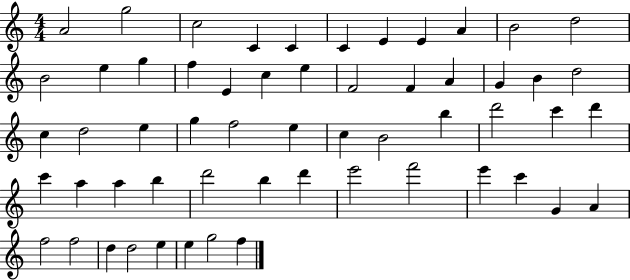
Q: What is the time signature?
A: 4/4